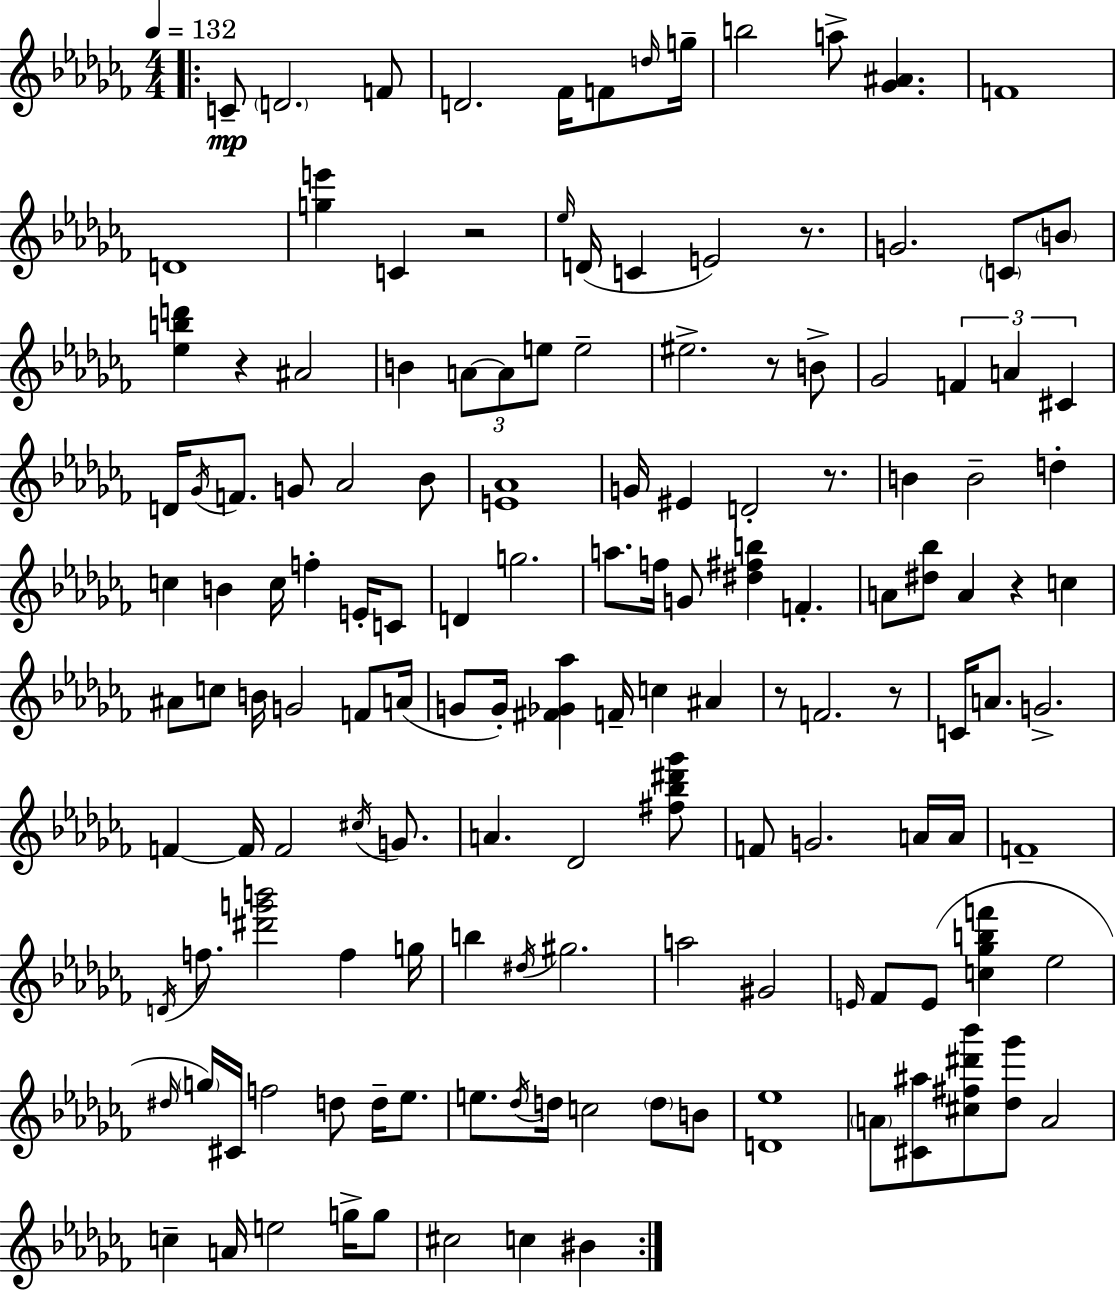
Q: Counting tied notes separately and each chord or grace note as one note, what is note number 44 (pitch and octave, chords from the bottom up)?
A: E#4